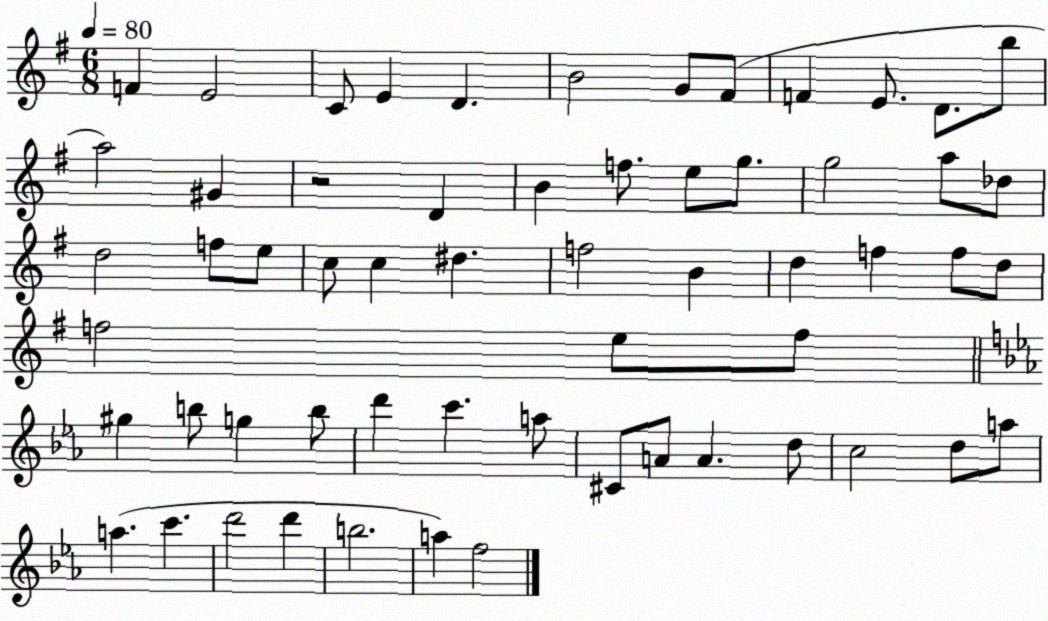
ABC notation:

X:1
T:
M:6/8
L:1/8
Q:1/4=80
K:G
=F2 E4 | C E2 D3 | B4 G (F | =F2 E3/2 D3/2 b |
a4) ^G2 | z4 D2 | B2 =f3/2 e g3/2 | g4 a _d |
d4 =f e | c c2 ^d3 | =f4 B2 | d2 =f2 =f d |
=f4 e =f ||
K:Eb
^g2 =b =g2 =b | d'2 c'3 =a | ^C =A =A3 d | c4 d =a |
(=a3 c'3 | d'4 d'2 | =b6 | =a2) f4 |]